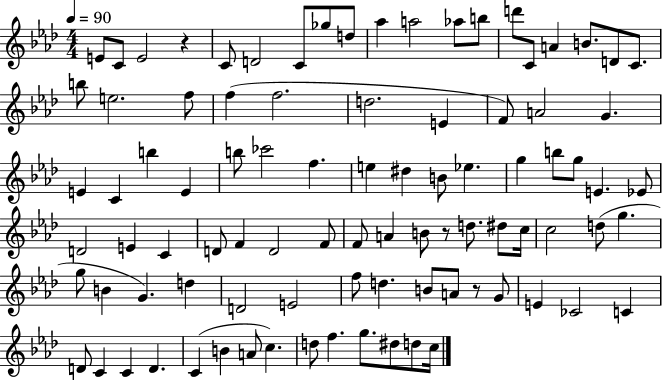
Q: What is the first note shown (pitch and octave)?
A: E4